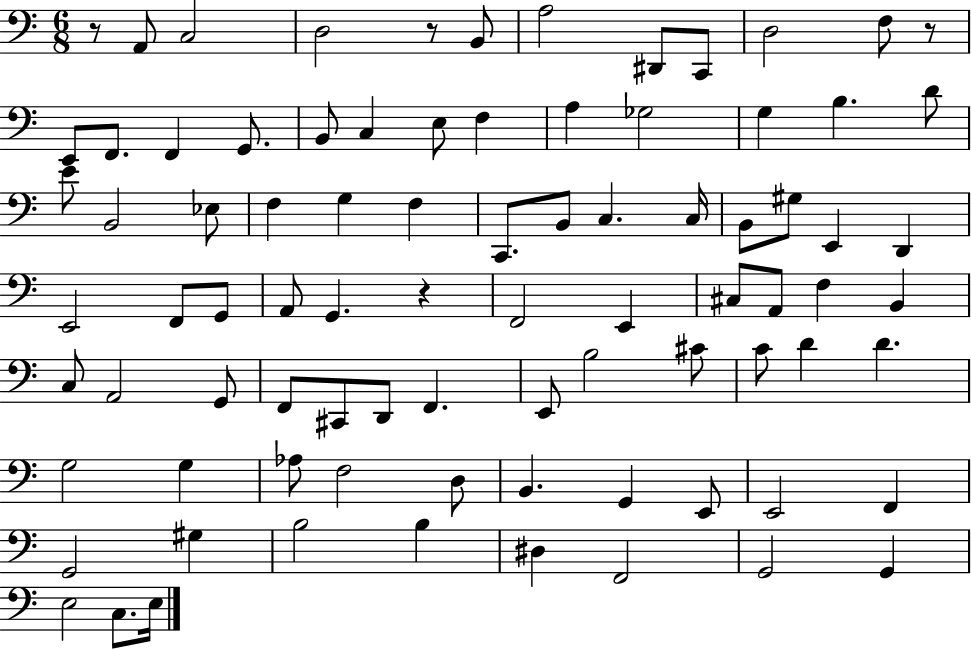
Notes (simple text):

R/e A2/e C3/h D3/h R/e B2/e A3/h D#2/e C2/e D3/h F3/e R/e E2/e F2/e. F2/q G2/e. B2/e C3/q E3/e F3/q A3/q Gb3/h G3/q B3/q. D4/e E4/e B2/h Eb3/e F3/q G3/q F3/q C2/e. B2/e C3/q. C3/s B2/e G#3/e E2/q D2/q E2/h F2/e G2/e A2/e G2/q. R/q F2/h E2/q C#3/e A2/e F3/q B2/q C3/e A2/h G2/e F2/e C#2/e D2/e F2/q. E2/e B3/h C#4/e C4/e D4/q D4/q. G3/h G3/q Ab3/e F3/h D3/e B2/q. G2/q E2/e E2/h F2/q G2/h G#3/q B3/h B3/q D#3/q F2/h G2/h G2/q E3/h C3/e. E3/s